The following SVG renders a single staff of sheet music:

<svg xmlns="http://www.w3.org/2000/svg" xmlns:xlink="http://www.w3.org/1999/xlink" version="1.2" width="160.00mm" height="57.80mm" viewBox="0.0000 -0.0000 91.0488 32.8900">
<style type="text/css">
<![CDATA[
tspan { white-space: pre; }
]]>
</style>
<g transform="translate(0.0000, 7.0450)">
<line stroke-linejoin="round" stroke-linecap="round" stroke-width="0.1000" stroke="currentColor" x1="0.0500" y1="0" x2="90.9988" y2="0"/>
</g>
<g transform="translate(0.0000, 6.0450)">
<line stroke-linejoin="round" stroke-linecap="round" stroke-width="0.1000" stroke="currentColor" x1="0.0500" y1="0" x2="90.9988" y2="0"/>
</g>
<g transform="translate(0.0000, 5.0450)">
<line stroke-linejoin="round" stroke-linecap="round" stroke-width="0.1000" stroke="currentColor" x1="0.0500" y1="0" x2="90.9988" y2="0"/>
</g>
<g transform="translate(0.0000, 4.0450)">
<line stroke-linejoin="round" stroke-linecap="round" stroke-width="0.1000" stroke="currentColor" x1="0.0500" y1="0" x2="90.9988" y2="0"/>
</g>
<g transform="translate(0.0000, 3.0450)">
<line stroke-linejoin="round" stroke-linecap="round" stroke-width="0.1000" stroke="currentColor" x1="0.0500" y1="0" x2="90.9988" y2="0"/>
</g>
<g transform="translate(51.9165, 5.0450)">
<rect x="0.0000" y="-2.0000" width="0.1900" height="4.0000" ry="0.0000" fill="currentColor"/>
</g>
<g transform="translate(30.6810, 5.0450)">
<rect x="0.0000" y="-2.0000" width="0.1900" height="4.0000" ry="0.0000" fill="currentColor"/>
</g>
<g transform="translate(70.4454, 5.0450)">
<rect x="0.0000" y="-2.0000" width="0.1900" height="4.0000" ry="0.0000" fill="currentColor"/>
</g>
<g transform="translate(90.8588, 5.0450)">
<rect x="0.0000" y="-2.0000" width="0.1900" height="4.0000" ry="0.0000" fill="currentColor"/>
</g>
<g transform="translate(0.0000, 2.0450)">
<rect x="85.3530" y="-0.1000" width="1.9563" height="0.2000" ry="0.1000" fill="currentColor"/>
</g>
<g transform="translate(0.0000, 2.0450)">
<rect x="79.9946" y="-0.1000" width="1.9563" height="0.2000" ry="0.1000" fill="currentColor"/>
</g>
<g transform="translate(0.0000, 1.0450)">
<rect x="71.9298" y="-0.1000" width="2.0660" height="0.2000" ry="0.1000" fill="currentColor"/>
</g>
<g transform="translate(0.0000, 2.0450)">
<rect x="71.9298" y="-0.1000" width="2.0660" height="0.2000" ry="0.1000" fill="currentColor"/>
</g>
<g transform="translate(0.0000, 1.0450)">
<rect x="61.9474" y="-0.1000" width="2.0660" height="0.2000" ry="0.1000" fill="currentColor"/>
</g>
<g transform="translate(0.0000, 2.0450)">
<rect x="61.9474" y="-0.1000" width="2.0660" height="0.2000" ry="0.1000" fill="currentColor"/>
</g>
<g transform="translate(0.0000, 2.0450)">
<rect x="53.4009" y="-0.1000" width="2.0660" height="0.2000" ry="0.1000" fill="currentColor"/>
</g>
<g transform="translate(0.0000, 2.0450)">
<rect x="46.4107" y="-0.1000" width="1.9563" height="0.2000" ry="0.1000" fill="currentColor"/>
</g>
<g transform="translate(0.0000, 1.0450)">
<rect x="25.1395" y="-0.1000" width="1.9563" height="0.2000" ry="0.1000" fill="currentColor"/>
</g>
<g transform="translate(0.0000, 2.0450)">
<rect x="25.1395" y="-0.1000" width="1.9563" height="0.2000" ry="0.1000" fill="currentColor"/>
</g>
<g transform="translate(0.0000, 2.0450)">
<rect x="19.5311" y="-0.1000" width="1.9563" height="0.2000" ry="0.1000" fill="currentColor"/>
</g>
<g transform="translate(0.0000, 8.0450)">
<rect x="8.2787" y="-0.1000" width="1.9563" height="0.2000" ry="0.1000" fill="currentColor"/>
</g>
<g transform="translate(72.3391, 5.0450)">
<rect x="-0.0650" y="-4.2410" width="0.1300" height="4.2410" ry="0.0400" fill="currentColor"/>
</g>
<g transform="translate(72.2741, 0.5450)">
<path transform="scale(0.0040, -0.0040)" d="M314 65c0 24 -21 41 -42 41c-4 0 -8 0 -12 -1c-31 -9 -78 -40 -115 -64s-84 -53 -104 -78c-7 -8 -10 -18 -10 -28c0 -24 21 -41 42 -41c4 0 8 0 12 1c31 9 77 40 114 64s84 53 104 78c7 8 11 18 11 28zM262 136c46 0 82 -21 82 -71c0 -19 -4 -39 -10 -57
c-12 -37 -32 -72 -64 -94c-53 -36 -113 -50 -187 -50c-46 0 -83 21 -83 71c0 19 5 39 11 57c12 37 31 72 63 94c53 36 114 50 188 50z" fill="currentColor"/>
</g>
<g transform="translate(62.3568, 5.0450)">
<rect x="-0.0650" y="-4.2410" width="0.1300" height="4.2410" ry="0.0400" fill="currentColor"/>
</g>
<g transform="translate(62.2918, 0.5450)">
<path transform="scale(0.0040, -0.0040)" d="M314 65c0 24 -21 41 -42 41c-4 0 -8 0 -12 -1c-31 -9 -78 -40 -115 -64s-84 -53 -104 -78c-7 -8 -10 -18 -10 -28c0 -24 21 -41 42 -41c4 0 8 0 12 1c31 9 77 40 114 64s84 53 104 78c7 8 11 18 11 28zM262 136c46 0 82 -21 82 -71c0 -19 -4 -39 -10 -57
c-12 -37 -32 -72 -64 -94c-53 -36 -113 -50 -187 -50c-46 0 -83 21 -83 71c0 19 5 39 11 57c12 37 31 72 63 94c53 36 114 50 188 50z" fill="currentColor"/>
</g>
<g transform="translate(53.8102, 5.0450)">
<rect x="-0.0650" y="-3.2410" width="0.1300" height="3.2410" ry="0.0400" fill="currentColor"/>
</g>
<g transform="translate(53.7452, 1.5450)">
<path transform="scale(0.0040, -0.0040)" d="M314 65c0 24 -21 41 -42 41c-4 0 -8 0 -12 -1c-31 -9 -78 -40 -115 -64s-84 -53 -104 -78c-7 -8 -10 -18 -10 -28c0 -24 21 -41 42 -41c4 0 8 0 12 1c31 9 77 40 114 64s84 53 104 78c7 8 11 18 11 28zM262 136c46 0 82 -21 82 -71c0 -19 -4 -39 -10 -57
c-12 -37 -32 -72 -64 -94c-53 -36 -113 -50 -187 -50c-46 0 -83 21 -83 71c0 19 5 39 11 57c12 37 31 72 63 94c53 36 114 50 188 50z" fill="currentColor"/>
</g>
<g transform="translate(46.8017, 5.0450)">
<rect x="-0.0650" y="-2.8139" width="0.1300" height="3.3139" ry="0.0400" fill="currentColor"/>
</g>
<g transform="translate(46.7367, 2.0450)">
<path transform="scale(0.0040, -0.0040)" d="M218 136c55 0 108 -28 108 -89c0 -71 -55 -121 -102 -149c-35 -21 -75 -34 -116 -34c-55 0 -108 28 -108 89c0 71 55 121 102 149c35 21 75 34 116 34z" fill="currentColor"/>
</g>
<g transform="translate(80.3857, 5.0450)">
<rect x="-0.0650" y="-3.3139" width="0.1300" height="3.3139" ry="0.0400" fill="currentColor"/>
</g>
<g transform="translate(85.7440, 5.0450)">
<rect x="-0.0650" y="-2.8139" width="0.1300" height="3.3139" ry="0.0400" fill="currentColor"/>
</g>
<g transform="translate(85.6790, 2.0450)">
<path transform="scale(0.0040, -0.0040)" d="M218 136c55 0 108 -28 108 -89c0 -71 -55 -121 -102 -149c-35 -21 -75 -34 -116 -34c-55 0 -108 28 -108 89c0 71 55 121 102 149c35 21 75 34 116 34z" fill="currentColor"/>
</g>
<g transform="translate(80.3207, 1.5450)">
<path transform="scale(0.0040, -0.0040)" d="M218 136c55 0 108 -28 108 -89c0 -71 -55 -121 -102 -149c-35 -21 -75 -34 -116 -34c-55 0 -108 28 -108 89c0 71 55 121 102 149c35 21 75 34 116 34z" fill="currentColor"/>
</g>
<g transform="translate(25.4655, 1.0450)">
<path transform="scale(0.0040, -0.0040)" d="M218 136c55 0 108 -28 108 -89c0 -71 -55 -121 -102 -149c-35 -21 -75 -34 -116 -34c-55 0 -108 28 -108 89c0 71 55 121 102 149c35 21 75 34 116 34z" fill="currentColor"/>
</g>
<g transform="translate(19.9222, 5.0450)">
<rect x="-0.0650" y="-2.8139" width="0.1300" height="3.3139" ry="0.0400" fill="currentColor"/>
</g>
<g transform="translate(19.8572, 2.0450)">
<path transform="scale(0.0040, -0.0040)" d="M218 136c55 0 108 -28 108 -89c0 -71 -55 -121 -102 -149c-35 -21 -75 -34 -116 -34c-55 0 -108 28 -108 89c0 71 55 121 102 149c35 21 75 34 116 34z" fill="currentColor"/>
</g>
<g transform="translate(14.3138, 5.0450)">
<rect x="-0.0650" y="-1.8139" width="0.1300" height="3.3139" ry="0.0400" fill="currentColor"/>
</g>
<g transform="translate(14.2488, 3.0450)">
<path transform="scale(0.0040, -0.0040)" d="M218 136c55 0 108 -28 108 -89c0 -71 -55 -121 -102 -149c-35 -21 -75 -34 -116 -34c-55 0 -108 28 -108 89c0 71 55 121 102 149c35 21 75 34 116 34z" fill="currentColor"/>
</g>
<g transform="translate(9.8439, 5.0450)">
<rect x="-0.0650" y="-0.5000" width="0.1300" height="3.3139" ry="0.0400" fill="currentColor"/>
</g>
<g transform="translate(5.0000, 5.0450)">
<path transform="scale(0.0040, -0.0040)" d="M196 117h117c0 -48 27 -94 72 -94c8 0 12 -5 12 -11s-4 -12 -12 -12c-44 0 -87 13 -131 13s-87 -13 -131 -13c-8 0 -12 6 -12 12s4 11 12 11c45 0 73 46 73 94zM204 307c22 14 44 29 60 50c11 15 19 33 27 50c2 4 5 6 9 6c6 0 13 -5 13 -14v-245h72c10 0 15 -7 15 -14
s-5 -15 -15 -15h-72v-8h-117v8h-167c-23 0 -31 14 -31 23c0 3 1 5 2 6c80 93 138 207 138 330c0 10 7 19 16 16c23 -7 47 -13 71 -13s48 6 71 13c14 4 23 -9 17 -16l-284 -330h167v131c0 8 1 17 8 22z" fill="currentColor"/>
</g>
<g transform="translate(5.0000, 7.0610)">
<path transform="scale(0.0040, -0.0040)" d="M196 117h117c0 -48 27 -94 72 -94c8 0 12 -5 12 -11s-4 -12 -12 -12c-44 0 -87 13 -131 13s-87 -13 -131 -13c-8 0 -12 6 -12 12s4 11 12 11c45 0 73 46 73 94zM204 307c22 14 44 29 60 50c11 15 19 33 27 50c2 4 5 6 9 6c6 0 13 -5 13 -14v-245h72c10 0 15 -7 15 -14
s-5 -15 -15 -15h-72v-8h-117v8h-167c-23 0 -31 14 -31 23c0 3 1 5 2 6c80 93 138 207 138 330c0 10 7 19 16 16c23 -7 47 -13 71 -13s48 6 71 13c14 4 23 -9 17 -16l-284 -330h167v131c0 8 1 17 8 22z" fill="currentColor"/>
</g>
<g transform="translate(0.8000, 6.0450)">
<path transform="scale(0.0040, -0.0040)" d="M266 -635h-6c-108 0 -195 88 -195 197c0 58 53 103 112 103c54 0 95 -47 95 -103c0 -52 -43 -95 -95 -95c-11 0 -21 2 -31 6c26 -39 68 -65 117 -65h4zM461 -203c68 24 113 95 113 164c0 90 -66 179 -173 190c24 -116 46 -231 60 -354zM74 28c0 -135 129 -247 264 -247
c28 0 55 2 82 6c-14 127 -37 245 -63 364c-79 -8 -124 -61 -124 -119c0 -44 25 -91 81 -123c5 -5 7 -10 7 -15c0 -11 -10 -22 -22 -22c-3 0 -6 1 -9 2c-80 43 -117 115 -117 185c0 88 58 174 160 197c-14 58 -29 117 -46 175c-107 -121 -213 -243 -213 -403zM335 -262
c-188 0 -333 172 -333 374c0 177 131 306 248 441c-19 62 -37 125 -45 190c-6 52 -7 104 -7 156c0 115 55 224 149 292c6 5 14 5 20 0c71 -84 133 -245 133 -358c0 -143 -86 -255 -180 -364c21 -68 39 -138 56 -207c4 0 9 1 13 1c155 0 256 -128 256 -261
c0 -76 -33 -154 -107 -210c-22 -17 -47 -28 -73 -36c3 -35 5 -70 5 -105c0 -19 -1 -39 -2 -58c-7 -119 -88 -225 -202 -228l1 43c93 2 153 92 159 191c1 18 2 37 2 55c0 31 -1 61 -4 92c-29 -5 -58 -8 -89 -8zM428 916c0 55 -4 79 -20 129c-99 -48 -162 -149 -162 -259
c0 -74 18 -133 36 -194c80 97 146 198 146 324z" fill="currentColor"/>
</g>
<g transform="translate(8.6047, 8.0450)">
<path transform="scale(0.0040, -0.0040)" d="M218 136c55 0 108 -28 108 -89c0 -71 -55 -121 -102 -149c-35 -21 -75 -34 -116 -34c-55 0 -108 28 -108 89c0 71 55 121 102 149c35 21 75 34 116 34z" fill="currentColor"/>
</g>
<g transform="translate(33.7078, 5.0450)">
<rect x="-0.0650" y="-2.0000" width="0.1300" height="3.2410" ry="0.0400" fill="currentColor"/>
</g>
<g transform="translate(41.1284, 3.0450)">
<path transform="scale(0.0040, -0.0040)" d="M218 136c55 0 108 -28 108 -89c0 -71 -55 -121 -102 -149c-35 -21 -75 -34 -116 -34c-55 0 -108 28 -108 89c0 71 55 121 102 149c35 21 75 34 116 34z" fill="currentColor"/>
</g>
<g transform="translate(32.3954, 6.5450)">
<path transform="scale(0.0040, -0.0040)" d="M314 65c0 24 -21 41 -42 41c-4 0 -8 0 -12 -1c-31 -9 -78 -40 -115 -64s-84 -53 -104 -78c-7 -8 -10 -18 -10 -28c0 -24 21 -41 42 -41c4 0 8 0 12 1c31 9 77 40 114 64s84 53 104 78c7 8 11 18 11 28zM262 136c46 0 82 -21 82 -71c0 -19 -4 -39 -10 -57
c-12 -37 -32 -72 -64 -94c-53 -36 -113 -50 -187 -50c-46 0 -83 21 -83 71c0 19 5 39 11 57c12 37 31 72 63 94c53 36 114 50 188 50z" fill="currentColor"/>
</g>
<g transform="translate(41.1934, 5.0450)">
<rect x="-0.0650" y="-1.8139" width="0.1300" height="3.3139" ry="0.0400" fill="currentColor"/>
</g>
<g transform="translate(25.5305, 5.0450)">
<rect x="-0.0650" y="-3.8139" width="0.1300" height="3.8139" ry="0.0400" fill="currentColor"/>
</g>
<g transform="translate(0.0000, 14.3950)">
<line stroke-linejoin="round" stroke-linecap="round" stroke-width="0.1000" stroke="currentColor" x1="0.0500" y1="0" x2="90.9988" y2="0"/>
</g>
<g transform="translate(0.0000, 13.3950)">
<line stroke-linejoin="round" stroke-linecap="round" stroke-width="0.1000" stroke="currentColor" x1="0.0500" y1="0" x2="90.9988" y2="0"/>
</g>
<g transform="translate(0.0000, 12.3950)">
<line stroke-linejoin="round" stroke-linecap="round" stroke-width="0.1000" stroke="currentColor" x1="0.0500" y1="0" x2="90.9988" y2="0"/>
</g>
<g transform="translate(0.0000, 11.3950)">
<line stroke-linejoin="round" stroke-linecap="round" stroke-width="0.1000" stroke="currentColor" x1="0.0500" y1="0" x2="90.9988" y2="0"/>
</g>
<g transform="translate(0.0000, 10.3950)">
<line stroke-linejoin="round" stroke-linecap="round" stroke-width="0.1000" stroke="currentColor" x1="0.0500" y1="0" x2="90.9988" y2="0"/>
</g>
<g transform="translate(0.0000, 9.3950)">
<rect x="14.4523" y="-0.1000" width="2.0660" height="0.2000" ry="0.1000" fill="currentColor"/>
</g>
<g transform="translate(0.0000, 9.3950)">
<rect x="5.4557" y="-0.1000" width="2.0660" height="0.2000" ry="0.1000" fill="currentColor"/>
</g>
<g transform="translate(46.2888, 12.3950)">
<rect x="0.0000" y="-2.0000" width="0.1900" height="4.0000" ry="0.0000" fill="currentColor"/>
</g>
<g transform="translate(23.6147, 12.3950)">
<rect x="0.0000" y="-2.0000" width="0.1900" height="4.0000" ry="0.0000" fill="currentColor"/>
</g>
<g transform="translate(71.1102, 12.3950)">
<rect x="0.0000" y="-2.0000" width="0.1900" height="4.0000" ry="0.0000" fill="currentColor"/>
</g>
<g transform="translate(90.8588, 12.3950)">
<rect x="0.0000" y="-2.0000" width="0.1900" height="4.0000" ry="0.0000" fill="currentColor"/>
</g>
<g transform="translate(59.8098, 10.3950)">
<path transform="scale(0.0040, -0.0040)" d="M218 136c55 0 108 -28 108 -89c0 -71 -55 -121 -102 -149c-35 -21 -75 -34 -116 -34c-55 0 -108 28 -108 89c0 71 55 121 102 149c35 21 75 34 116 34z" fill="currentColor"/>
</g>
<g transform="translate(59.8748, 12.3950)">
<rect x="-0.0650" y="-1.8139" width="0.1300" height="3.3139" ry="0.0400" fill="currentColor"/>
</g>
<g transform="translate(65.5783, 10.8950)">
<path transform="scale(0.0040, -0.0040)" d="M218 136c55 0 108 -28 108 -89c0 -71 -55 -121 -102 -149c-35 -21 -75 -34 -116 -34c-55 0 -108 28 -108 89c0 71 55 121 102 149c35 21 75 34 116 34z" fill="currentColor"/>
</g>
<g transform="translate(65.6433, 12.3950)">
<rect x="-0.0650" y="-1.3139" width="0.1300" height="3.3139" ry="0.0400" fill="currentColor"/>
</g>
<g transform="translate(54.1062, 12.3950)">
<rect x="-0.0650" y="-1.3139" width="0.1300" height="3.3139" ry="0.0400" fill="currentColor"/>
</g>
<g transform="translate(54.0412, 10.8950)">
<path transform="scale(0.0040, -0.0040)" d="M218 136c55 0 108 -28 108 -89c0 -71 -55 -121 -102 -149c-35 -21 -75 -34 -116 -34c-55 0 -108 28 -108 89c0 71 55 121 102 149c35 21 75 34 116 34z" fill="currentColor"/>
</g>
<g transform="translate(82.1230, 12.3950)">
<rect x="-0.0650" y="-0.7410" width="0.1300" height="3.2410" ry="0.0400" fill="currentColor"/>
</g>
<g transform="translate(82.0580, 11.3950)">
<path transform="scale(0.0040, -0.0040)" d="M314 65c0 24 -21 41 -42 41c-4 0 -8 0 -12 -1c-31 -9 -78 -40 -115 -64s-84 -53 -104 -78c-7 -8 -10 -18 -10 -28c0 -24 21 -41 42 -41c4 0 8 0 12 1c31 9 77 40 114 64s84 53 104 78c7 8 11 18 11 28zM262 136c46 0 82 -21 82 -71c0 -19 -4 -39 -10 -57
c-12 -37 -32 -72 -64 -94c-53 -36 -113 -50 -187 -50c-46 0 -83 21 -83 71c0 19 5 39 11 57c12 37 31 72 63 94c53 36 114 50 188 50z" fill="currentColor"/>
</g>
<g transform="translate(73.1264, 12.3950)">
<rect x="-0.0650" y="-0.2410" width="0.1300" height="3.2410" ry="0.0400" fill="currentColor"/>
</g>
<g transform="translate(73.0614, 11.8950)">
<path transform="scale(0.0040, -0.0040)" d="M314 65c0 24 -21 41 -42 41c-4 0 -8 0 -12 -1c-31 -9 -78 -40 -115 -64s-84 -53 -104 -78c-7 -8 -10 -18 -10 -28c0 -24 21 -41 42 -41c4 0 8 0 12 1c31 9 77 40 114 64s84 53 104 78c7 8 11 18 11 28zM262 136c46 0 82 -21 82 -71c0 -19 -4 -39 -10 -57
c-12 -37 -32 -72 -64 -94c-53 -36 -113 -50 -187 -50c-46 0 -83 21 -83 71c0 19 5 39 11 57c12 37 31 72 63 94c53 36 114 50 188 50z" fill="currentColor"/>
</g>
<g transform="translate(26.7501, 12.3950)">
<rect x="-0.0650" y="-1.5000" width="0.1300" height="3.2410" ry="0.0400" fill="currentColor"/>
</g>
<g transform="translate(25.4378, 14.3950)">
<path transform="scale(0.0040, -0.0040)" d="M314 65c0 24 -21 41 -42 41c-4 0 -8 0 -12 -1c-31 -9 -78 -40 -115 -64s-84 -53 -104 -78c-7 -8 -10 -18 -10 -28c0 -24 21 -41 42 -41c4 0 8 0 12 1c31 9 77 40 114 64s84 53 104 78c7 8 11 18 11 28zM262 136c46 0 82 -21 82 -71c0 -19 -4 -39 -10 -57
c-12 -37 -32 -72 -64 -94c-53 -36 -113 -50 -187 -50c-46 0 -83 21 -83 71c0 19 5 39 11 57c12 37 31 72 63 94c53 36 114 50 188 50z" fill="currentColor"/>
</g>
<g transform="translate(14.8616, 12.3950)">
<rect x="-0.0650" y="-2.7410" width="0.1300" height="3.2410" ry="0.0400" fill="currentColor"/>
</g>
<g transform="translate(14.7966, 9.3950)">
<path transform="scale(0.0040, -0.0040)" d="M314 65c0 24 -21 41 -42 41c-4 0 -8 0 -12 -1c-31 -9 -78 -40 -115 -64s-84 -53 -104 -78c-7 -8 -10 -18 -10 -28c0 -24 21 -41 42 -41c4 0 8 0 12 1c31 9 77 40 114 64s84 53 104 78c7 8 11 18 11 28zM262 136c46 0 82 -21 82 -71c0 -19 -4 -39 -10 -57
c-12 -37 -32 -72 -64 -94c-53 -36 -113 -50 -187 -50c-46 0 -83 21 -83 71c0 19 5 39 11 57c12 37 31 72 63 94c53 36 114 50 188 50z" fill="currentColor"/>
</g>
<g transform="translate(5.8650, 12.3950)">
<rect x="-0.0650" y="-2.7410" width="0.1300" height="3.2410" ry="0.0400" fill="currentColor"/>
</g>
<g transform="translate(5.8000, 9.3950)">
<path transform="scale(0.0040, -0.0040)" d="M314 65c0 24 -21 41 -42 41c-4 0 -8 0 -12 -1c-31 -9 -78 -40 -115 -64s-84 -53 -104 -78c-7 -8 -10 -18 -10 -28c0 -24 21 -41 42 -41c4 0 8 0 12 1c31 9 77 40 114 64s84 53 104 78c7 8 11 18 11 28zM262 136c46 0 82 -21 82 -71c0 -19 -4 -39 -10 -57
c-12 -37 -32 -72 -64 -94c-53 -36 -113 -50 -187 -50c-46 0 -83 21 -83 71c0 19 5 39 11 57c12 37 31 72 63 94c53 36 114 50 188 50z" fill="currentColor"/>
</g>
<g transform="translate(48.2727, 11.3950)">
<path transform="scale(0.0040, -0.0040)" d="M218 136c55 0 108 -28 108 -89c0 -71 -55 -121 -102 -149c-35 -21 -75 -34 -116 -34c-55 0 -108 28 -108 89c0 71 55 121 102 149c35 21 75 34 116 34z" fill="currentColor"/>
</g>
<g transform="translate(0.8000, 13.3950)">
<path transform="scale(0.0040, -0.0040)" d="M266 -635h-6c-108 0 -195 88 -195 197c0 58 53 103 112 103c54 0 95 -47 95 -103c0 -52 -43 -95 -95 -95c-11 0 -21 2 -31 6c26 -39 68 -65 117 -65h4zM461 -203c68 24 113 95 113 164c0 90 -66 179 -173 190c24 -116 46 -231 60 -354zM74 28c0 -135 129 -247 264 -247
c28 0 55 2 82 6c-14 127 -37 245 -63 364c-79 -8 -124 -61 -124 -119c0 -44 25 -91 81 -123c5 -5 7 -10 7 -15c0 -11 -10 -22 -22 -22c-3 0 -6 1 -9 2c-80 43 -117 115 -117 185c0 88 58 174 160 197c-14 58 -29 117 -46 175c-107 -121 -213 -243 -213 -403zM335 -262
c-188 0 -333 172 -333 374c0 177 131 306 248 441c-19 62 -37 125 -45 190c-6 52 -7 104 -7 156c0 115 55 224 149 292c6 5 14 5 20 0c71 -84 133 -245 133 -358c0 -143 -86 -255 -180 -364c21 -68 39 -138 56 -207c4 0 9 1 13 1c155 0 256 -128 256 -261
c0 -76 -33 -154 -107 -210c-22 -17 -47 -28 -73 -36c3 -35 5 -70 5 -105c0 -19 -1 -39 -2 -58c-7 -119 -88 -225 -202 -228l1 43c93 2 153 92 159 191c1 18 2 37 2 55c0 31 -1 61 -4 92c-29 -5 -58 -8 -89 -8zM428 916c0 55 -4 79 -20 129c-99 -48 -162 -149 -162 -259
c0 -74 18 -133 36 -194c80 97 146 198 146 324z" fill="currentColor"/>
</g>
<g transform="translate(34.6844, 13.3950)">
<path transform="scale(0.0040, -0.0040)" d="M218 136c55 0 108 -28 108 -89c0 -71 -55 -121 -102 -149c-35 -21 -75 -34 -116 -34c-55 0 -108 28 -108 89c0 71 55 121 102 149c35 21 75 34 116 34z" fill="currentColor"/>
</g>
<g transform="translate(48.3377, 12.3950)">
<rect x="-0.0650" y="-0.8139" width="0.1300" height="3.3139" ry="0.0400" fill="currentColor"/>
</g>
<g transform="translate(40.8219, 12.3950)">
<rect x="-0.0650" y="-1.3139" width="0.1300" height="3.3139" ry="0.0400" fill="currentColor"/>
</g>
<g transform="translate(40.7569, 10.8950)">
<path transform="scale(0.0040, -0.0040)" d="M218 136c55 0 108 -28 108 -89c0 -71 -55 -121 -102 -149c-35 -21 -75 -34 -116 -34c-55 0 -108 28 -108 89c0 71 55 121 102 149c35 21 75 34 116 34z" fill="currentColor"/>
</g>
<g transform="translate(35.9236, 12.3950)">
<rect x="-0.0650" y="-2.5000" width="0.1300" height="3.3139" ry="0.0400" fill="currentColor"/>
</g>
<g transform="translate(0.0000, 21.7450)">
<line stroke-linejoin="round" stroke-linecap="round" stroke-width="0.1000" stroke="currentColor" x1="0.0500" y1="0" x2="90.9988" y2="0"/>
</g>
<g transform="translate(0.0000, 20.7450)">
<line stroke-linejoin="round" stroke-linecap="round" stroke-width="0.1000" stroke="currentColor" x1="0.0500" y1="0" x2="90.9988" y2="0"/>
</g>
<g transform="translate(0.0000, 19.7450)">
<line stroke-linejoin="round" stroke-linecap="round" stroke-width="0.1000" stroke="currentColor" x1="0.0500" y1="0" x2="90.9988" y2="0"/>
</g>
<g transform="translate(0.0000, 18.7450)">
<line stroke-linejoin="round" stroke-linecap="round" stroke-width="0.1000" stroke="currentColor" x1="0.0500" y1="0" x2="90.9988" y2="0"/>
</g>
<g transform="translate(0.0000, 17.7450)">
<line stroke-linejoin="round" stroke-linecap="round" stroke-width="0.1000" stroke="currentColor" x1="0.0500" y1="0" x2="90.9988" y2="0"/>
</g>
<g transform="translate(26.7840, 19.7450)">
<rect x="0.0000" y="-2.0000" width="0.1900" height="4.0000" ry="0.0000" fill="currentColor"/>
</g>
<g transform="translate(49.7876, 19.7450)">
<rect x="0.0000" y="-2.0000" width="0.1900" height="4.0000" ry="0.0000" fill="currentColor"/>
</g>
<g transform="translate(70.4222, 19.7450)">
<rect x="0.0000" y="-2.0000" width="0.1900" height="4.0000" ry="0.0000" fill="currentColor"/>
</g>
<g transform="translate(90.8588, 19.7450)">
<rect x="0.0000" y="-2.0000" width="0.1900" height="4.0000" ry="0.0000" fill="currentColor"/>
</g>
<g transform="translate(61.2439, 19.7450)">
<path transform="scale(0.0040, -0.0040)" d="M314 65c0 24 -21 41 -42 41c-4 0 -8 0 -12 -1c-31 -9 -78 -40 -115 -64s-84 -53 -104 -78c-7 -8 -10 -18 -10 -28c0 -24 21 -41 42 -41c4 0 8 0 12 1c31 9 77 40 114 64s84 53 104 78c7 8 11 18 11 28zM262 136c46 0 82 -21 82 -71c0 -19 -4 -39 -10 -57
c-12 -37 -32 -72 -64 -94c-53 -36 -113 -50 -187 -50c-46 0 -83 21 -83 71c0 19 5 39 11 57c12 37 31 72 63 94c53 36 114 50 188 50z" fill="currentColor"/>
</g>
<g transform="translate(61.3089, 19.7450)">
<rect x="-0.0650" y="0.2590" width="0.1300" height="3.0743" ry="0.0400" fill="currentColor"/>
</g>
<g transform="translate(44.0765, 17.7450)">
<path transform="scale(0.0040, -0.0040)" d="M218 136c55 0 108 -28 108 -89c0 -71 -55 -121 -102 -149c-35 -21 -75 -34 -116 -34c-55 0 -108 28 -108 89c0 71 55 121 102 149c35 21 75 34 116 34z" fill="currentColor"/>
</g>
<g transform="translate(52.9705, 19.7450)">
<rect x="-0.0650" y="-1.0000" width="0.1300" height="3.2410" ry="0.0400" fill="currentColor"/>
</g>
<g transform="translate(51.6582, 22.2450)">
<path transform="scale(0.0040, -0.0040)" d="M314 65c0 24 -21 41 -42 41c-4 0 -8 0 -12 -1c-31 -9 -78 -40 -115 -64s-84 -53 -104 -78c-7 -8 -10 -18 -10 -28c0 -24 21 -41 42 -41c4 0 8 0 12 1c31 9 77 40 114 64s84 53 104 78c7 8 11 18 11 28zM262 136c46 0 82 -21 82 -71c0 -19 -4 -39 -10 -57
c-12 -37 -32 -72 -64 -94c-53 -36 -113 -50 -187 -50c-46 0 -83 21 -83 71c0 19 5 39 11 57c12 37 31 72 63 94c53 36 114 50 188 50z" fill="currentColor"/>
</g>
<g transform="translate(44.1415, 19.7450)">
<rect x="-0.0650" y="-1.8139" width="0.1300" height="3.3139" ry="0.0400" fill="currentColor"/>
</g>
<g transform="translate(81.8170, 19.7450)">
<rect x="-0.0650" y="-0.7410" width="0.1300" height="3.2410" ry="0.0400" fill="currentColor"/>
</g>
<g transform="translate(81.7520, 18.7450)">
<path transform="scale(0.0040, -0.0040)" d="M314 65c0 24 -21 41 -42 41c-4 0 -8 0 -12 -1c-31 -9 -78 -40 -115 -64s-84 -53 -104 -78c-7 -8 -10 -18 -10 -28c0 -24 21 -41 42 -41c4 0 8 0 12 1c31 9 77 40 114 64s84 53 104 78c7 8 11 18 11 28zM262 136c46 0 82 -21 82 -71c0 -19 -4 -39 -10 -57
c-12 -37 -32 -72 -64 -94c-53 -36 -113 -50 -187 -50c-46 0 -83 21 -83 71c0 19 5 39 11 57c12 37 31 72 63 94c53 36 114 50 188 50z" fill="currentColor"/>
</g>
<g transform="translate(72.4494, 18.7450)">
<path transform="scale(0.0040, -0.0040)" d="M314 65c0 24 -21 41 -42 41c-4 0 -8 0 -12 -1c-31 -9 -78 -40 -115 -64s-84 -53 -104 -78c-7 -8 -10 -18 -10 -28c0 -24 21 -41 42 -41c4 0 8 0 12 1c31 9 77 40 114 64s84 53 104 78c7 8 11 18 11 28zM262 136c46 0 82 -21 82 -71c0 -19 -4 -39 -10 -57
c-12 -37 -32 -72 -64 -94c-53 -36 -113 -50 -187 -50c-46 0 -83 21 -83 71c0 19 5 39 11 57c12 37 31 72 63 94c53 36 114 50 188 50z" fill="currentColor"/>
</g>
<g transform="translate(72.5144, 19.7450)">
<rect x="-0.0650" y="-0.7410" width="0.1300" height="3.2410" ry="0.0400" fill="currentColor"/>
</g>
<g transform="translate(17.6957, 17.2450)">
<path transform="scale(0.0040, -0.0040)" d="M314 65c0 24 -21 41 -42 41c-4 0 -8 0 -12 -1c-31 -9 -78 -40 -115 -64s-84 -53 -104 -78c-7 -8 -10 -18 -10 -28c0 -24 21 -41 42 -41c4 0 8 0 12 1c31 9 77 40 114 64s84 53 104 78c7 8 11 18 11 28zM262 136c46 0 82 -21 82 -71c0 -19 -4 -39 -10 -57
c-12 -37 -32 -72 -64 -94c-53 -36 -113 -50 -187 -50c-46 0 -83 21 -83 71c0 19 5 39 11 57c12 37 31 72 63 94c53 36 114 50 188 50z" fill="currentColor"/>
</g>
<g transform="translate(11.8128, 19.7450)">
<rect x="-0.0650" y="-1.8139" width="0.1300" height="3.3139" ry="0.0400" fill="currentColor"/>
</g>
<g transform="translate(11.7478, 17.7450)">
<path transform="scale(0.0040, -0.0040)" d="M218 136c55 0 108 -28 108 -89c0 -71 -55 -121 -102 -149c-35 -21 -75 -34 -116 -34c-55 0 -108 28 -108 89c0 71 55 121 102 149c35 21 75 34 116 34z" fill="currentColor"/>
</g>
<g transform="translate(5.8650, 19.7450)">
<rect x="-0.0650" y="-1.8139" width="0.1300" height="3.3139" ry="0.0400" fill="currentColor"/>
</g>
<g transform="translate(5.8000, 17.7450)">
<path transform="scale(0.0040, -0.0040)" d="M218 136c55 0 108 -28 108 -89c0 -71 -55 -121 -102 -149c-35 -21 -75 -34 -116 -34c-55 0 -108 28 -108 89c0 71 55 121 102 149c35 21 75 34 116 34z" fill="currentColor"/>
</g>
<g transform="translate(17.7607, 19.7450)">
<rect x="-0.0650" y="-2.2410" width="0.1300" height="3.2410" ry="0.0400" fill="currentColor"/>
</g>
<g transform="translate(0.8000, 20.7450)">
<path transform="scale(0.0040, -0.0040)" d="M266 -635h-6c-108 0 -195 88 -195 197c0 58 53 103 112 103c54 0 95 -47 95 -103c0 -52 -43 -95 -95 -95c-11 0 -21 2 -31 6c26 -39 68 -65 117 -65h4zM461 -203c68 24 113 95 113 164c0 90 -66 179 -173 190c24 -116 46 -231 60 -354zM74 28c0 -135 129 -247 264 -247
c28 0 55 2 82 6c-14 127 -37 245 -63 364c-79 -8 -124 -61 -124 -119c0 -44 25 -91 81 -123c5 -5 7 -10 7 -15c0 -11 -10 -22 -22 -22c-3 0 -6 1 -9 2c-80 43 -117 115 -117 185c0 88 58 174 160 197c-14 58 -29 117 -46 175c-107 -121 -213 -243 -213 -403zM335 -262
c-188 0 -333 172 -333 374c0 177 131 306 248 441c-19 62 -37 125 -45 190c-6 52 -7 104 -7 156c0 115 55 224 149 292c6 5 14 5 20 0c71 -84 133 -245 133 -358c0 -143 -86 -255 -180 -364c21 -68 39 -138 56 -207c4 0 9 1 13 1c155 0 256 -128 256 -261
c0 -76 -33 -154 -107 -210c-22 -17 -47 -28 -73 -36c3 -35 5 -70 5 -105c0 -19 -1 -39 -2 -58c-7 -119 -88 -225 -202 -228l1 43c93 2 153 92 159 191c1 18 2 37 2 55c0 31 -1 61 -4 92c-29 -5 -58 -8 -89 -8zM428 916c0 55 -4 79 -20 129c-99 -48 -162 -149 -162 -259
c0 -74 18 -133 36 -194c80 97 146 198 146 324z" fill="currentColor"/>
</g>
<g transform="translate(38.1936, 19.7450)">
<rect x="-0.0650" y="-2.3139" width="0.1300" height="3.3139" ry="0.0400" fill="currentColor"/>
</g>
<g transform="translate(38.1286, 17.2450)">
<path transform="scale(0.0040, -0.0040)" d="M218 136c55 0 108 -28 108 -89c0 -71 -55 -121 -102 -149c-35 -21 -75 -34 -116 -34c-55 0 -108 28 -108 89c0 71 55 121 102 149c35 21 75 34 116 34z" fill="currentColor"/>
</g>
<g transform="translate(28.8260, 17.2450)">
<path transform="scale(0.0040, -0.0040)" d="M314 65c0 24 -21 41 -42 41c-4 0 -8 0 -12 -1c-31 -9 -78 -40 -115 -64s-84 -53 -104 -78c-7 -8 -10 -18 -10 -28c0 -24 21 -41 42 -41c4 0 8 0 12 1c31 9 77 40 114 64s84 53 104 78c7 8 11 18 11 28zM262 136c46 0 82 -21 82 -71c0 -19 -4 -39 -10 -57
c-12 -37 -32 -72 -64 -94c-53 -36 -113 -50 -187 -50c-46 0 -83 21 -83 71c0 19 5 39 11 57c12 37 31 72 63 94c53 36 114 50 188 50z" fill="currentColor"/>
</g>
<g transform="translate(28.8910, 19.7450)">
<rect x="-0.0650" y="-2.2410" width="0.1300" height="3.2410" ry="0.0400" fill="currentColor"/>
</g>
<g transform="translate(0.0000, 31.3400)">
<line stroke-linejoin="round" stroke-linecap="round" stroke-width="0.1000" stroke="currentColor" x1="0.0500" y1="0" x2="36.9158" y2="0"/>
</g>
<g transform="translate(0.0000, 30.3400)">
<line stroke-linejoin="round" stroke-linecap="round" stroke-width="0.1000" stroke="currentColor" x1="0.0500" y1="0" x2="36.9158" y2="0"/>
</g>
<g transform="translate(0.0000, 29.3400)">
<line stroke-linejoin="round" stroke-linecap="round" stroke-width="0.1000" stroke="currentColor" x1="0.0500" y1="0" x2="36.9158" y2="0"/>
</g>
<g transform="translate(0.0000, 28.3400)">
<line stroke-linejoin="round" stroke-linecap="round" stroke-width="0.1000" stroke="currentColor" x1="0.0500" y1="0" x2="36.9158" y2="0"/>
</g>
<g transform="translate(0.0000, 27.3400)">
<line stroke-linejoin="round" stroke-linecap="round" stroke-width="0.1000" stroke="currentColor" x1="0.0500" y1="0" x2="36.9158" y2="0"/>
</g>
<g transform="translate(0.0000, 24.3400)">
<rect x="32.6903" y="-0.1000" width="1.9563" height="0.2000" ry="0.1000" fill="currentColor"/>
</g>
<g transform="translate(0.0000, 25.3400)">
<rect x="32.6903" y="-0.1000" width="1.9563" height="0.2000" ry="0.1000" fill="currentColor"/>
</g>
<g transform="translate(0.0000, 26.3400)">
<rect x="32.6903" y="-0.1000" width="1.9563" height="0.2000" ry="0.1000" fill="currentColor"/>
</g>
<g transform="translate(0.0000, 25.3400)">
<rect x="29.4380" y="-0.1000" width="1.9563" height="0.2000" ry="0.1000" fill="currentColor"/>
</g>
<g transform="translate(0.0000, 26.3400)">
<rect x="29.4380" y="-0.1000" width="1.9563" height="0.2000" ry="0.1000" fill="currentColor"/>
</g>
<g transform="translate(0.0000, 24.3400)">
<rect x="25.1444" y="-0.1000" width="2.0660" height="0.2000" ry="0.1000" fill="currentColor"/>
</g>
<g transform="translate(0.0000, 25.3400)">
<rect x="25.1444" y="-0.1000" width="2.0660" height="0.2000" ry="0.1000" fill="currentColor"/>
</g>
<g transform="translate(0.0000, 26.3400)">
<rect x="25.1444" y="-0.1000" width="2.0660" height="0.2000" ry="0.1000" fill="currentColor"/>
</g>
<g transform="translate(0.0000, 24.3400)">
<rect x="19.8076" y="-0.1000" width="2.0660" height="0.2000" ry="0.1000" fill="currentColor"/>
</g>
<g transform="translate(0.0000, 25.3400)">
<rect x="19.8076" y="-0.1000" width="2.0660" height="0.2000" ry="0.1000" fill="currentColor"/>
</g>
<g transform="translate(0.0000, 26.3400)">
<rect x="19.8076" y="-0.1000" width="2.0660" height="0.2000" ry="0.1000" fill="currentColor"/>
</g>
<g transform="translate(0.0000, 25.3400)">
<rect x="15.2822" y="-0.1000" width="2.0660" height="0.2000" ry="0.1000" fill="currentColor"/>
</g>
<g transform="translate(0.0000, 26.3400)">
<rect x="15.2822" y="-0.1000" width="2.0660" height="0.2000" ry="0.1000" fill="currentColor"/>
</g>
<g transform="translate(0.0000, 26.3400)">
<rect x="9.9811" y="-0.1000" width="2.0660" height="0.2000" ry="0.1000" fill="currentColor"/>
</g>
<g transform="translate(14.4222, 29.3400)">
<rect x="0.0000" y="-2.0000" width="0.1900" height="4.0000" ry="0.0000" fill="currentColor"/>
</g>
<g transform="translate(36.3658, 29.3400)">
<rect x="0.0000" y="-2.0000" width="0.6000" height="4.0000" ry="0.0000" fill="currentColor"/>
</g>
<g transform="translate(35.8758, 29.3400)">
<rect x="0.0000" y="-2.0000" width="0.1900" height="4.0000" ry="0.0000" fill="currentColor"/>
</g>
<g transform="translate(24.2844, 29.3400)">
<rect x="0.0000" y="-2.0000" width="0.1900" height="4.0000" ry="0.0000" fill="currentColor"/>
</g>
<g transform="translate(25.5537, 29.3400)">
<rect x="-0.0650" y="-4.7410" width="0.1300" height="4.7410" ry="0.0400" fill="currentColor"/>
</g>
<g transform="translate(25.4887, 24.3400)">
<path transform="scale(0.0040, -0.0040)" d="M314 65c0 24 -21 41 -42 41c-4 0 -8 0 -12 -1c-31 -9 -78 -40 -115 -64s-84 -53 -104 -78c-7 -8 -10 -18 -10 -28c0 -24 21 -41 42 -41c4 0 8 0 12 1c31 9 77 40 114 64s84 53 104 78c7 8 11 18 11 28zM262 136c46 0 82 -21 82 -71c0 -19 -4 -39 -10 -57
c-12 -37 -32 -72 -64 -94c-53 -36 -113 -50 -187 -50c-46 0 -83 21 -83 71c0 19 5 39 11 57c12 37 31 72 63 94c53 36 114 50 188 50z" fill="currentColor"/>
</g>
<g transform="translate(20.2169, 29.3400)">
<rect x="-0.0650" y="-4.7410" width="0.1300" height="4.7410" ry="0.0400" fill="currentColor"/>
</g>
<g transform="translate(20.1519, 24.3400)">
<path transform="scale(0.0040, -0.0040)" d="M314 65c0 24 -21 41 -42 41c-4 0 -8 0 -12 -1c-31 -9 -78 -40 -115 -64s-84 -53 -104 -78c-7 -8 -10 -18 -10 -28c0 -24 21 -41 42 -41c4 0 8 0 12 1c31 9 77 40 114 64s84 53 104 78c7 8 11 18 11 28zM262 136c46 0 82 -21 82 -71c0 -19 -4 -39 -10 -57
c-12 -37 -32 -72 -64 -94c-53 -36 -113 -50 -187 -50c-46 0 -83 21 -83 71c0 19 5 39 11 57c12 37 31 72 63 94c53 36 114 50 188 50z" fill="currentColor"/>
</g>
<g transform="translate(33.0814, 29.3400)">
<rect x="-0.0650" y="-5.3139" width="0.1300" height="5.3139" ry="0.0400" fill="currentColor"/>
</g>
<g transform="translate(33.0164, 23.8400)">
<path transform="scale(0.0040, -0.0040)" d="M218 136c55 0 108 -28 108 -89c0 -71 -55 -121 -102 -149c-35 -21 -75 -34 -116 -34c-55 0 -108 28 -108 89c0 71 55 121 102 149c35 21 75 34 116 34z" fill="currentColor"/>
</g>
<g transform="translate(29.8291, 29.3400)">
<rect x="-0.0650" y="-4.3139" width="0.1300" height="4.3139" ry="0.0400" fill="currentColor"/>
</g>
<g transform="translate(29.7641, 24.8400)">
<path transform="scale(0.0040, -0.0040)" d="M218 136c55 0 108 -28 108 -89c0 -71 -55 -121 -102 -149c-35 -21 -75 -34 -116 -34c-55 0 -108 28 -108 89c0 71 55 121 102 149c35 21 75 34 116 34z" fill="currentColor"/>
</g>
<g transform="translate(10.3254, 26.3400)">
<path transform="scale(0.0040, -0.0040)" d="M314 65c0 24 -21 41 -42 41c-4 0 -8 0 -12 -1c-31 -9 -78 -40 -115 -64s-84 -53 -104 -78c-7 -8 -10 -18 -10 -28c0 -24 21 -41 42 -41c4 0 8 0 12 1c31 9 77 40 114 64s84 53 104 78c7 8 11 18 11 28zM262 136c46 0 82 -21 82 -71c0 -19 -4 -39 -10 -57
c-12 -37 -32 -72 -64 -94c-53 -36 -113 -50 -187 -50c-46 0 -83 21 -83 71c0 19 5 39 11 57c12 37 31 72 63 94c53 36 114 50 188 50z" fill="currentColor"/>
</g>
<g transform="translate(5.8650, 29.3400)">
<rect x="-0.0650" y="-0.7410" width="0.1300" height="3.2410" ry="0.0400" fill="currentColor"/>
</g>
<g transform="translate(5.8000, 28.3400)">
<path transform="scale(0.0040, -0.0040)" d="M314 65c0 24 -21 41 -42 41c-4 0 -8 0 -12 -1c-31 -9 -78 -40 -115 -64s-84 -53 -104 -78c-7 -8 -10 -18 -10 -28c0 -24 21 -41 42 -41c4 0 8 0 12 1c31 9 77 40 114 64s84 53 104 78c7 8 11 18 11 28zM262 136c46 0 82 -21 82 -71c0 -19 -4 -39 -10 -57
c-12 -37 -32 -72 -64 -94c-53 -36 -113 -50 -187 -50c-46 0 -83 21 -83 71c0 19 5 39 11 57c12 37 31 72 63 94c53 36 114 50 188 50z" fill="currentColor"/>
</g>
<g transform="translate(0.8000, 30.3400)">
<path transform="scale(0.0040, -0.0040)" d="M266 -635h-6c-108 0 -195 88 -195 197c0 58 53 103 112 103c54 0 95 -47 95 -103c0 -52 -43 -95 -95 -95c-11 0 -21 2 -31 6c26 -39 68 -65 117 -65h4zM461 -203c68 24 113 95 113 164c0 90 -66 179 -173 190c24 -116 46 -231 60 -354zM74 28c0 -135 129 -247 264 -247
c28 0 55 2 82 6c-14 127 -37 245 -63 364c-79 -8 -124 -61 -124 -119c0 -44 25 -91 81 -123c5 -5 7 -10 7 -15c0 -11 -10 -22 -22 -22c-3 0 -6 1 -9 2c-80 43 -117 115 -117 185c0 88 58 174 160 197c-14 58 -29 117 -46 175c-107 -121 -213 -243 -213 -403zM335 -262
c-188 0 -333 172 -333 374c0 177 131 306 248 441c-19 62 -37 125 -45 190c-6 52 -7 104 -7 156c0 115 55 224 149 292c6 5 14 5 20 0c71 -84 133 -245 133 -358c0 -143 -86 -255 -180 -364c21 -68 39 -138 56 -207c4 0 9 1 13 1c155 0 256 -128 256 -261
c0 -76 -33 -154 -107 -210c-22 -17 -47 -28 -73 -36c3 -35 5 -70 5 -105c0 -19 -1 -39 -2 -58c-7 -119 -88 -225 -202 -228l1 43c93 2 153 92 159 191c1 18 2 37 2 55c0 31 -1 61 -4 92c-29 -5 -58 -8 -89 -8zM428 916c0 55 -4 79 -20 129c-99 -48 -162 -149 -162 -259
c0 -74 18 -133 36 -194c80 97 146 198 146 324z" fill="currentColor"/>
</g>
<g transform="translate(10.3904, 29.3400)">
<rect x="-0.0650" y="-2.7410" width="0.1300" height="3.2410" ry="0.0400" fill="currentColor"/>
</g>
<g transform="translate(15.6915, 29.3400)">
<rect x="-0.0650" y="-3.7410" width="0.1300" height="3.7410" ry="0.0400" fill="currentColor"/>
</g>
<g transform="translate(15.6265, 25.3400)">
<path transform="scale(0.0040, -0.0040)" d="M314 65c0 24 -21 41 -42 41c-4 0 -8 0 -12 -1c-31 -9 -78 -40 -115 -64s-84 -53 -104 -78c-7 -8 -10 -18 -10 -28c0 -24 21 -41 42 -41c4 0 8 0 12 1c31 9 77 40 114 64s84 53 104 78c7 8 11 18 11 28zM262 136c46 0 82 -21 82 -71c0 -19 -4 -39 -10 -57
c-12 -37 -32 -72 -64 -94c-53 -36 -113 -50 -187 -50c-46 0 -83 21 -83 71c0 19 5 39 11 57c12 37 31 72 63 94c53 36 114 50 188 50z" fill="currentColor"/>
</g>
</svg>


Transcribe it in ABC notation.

X:1
T:
M:4/4
L:1/8
K:C
C2 f2 a2 c'2 | F4 f2 a2 | b4 d'4 | d'4 b2 a2 |
a4 a4 | E4 G2 e2 | d2 e2 f2 e2 | c4 d4 |
f2 f2 g4 | g4 g2 f2 | D4 B4 | d4 d4 |
d4 a4 | c'4 e'4 | e'4 d'2 f'2 |]